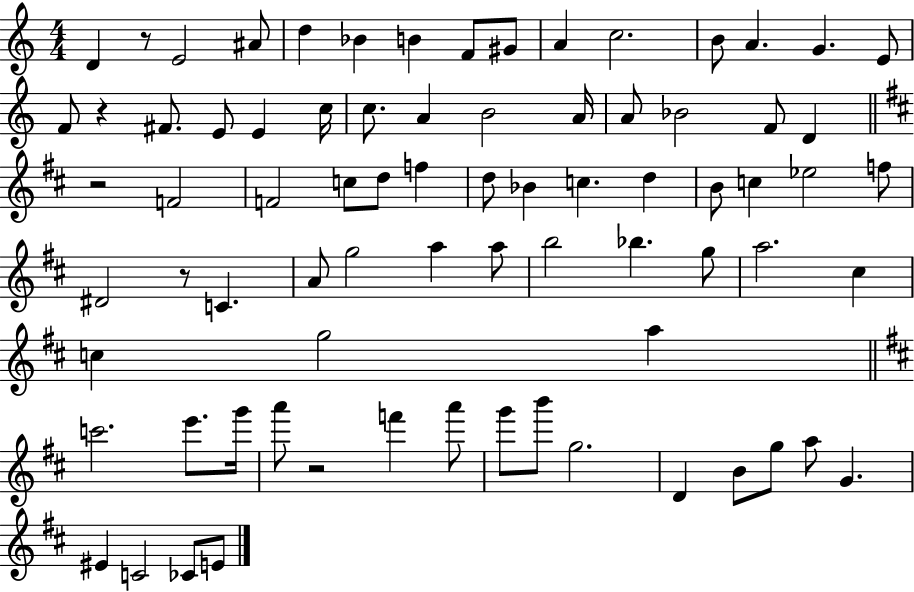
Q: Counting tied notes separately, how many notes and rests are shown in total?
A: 77